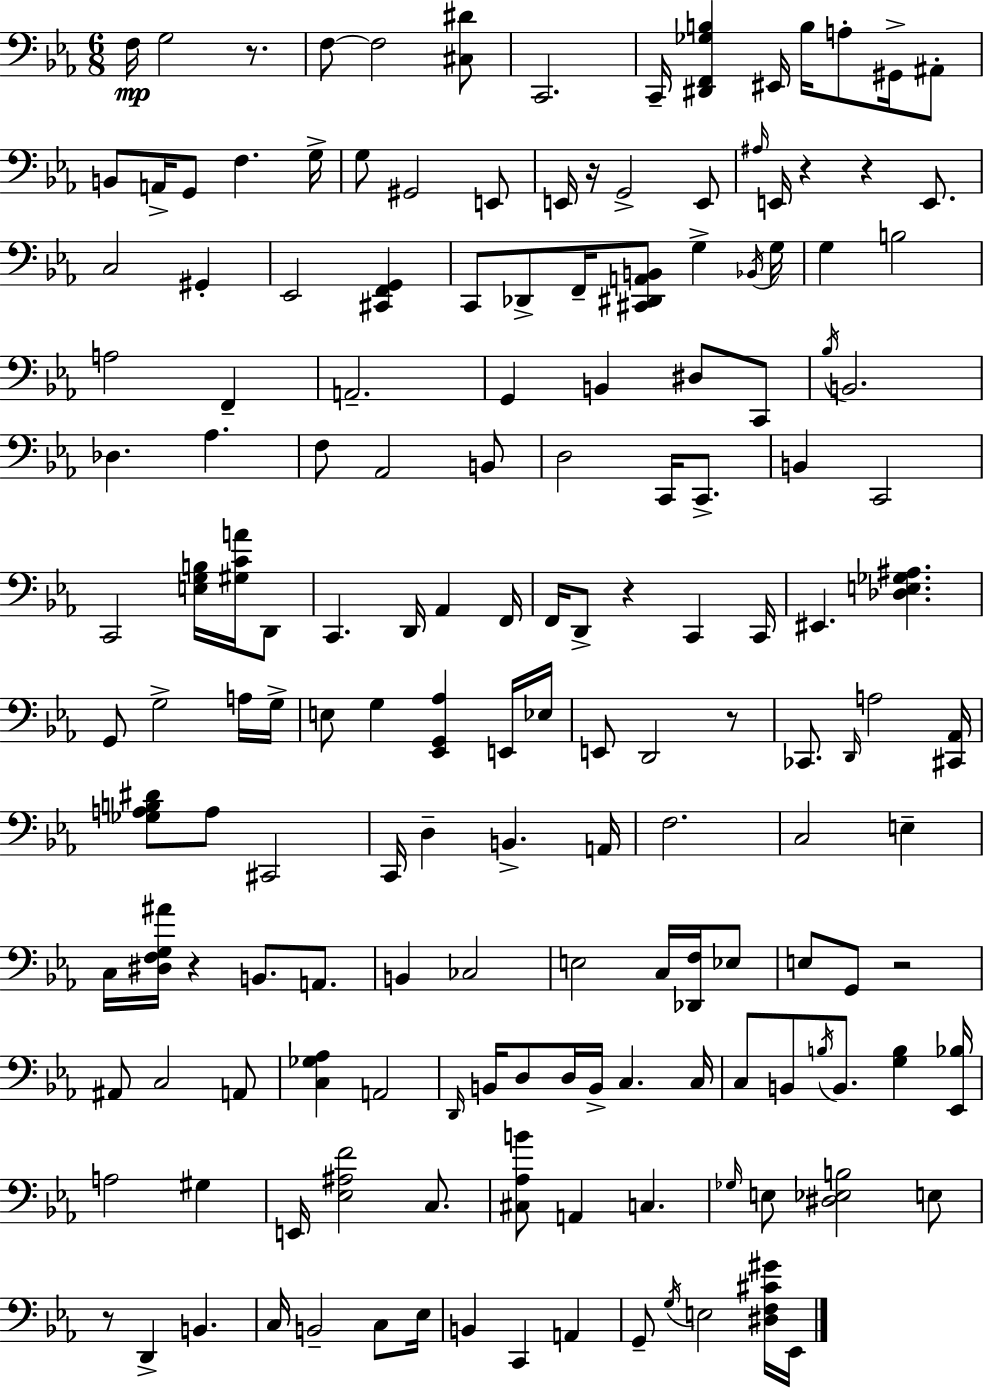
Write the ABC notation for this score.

X:1
T:
M:6/8
L:1/8
K:Cm clef=bass
!mp!F,/2 G,4 z3/2 | F,- F,4 [^C,^D] | C,,6 | !tenuto!C,,/2 [^D,,F,,_G,=B,]2 ^E,,/2 =B,/2 .=A, !accent!^G,,/2 .^A,, |
=B,, !accent!=A,,/2 G,, F,3 !accent!G,/2 | G, ^G,,4 =E,, | =E,,/2 z/2 !accent!G,,4 =E,, | {^A,/2} =E,,/2 z2 z2 =E,,3/2 |
C,4 .^G,,2 | E,,4 [^C,,F,,G,,]2 | C,, !accent!_D,, !tenuto!F,,/2 [^C,,^D,,=A,,=B,,] !accent!G,2 {/_B,,/2} G,/2 | G,2 =B,4 |
=A,4 !tenuto!F,,2 | !tenuto!=A,,6 | G,,2 =B,,2 ^D, C,, | {/B,/2} =B,,6 |
_D,3 A,3 | F, A,,4 =B,, | D,4 C,,/2 !accent!C,,3/2 | =B,,2 C,,4 |
C,,4 [=E,G,=B,]/2 [^G,C=A]/2 D,, | C,,3 D,,/2 A,,2 F,,/2 | F,,/2 !accent!D,, z2 C,,2 C,,/2 | ^E,,3 [_D,=E,_G,^A,]3 |
G,, !accent!G,4 =A,/2 !accent!G,/2 | =E, G,2 [_E,,G,,A,]2 =E,,/2 _E,/2 | =E,, D,,4 z | _C,,3/2 {D,,/2} =A,4 [^C,,_A,,]/2 |
[_G,=A,=B,^D] =A, ^C,,4 | C,,/2 !tenuto!D,2 !accent!=B,,3 =A,,/2 | F,6 | C,4 !tenuto!=E,2 |
C,/2 [^D,F,G,^A]/2 z2 =B,,3/2 =A,,3/2 | =B,,2 _C,4 | =E,4 C,/2 [_D,,F,]/2 _E, | =E, G,, z4 |
^A,, C,4 =A,, | [C,_G,A,]2 =A,,4 | {D,,/2} =B,,/2 D, D,/2 !accent!=B,,/2 C,3 C,/2 | C, =B,, {/=B,/2} =B,,3/2 [G,=B,]2 [E,,_B,]/2 |
=A,4 ^G,2 | =E,,/2 [_E,^A,F]4 C,3/2 | [^C,A,=B] =A,,2 =C,3 | {_G,/2} =E, [^D,_E,=B,]4 =E, |
z !accent!D,,2 =B,,3 | C,/2 !tenuto!=B,,4 C, E,/2 | =B,,2 C,,2 =A,,2 | !tenuto!G,, {/G,/2} =E,4 [^D,F,^C^G]/2 _E,,/2 |]